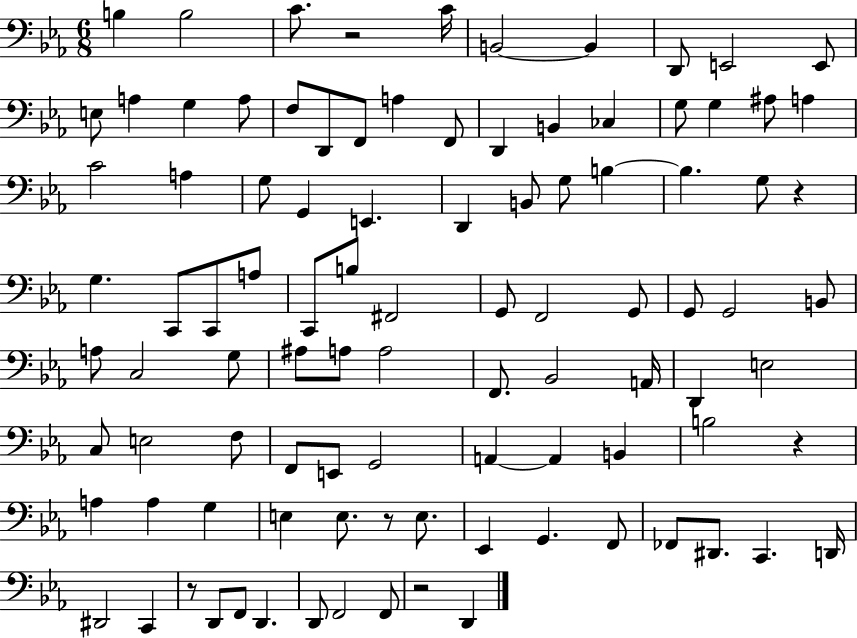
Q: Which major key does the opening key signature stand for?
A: Eb major